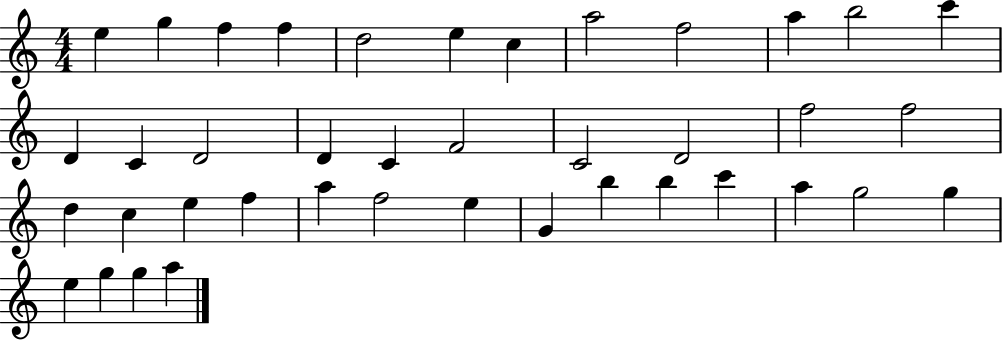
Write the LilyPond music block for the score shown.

{
  \clef treble
  \numericTimeSignature
  \time 4/4
  \key c \major
  e''4 g''4 f''4 f''4 | d''2 e''4 c''4 | a''2 f''2 | a''4 b''2 c'''4 | \break d'4 c'4 d'2 | d'4 c'4 f'2 | c'2 d'2 | f''2 f''2 | \break d''4 c''4 e''4 f''4 | a''4 f''2 e''4 | g'4 b''4 b''4 c'''4 | a''4 g''2 g''4 | \break e''4 g''4 g''4 a''4 | \bar "|."
}